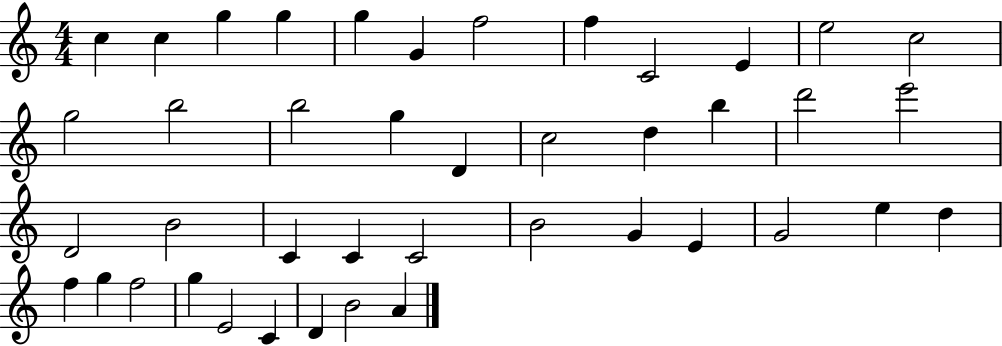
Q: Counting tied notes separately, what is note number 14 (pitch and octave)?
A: B5